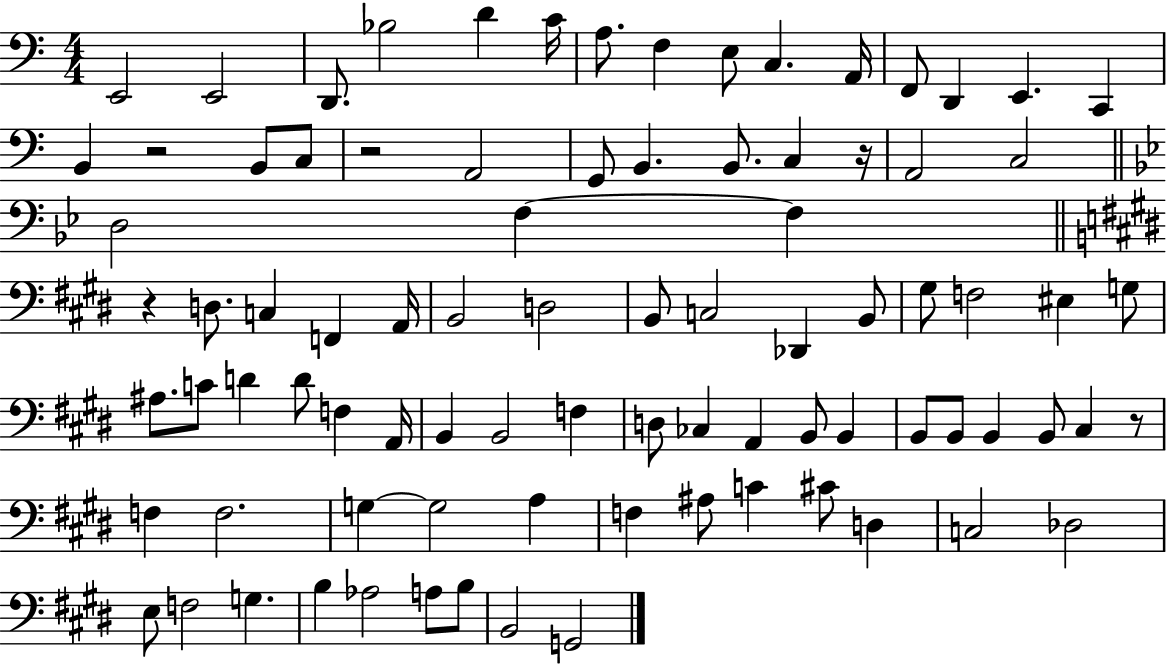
X:1
T:
M:4/4
L:1/8
K:C clef=bass
E,,4 E,,4 | D,,3/2 _B,4 D2 C/2 | A,3/2 F,2 E, C,3 A,,/2 | F,, D,,2 E,,3 C,,2 |
B,,2 z4 B,, C, | z4 A,,4 | G,, B,,3 B,,3/2 C,2 z/2 | A,,4 C,4 ||
K:Bb clef=bass
D,4 F,2- F,2 ||
K:E clef=bass
z2 =D,3/2 =C,2 =F,,2 A,,/2 | B,,4 =D,4 | B,, =C,4 _D,,2 B,, | G, =F,4 ^E,2 =G, |
^A,3/2 =C =D2 =D =F,2 =A,,/2 | B,,2 B,,4 =F,2 | =D, _C,2 A,,2 B,, B,,2 | B,, B,, B,,2 B,, C,2 z |
=F,2 =F,6 | =G,2- =G,4 A,2 | =F,2 ^A, =C2 ^C =D,2 | =C,4 _D,4 |
E, =F,4 =G,3 | B,2 _A,4 =A, B, | B,,4 =G,,4 |]